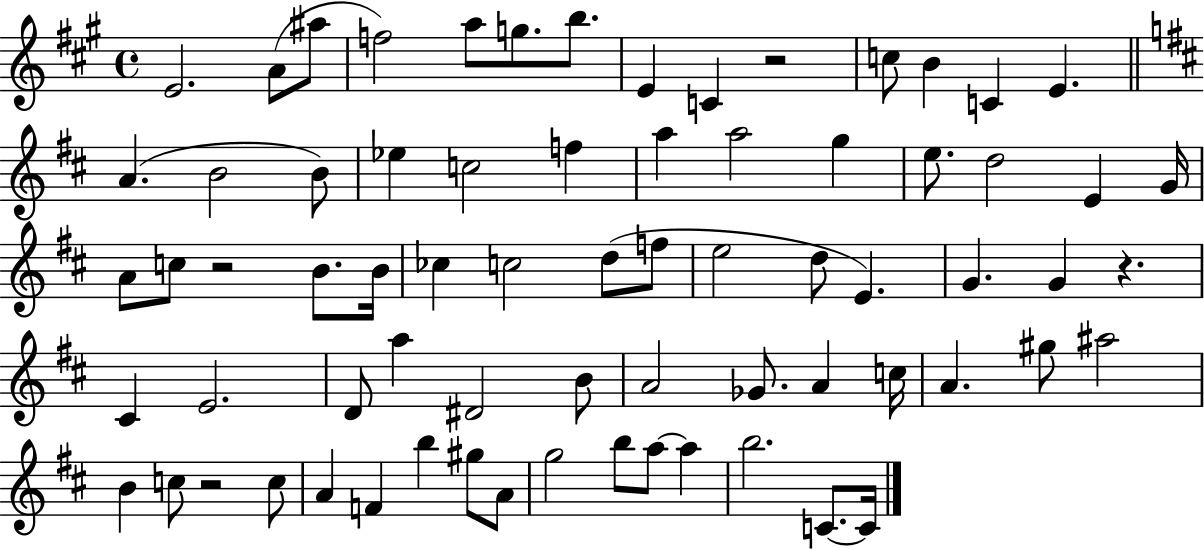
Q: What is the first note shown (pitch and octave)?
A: E4